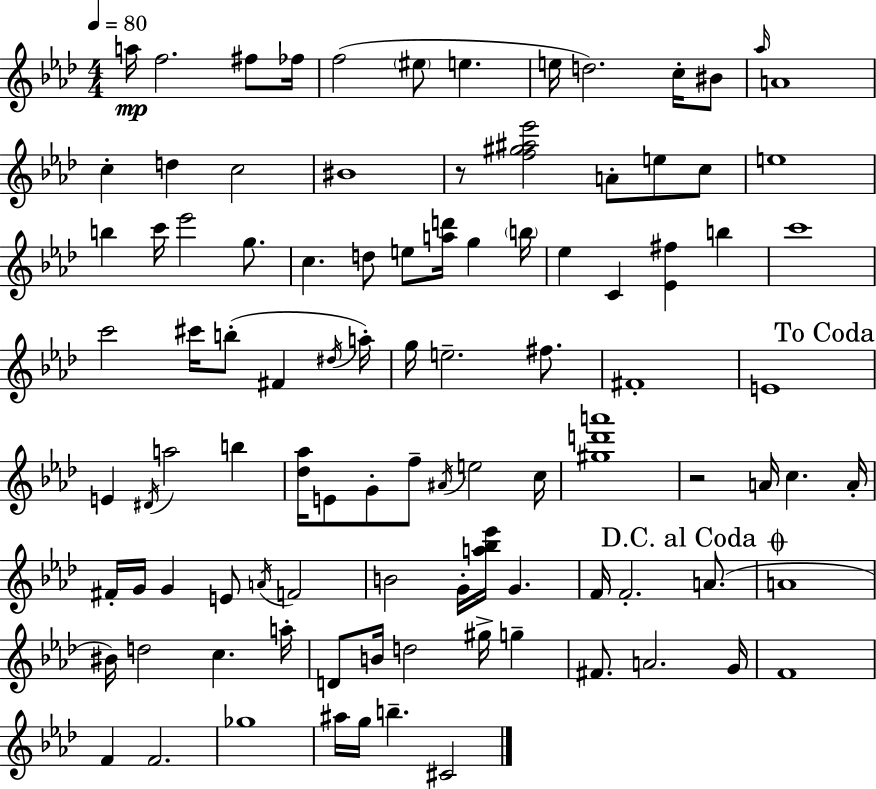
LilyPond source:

{
  \clef treble
  \numericTimeSignature
  \time 4/4
  \key aes \major
  \tempo 4 = 80
  a''16\mp f''2. fis''8 fes''16 | f''2( \parenthesize eis''8 e''4. | e''16 d''2.) c''16-. bis'8 | \grace { aes''16 } a'1 | \break c''4-. d''4 c''2 | bis'1 | r8 <f'' gis'' ais'' ees'''>2 a'8-. e''8 c''8 | e''1 | \break b''4 c'''16 ees'''2 g''8. | c''4. d''8 e''8 <a'' d'''>16 g''4 \parenthesize b''16 | ees''4 c'4 <ees' fis''>4 b''4 | c'''1 | \break c'''2 cis'''16 b''8-.( fis'4 \acciaccatura { dis''16 }) a''16-. | g''16 e''2.-- fis''8. | fis'1-. | e'1 | \break \once \override Score.RehearsalMark.break-visibility = #begin-of-line-invisible \once \override Score.RehearsalMark.self-alignment-X = #RIGHT \mark "To Coda" e'4 \acciaccatura { dis'16 } a''2 b''4 | <des'' aes''>16 e'8 g'8-. f''8-- \acciaccatura { ais'16 } e''2 c''16 | <gis'' d''' a'''>1 | r2 a'16 c''4. a'16-. | \break fis'16-. g'16 g'4 e'8 \acciaccatura { a'16 } f'2 | b'2 g'16-. <a'' bes'' ees'''>16 g'4. | f'16 f'2.-. a'8.( | \once \override Score.RehearsalMark.break-visibility = #begin-of-line-invisible \once \override Score.RehearsalMark.self-alignment-X = #RIGHT \mark "D.C. al Coda" <>^\markup { \musicglyph "scripts.coda" } a'1 | \break bis'16) d''2 c''4. a''16-. | d'8 b'16 d''2 gis''16-> g''4-- | fis'8. a'2. g'16 | f'1 | \break f'4 f'2. | ges''1 | ais''16 g''16 b''4.-- cis'2 | \bar "|."
}